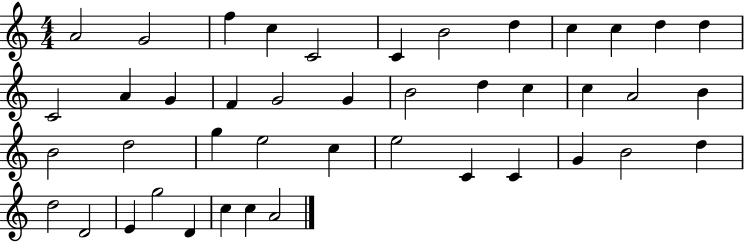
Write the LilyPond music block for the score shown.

{
  \clef treble
  \numericTimeSignature
  \time 4/4
  \key c \major
  a'2 g'2 | f''4 c''4 c'2 | c'4 b'2 d''4 | c''4 c''4 d''4 d''4 | \break c'2 a'4 g'4 | f'4 g'2 g'4 | b'2 d''4 c''4 | c''4 a'2 b'4 | \break b'2 d''2 | g''4 e''2 c''4 | e''2 c'4 c'4 | g'4 b'2 d''4 | \break d''2 d'2 | e'4 g''2 d'4 | c''4 c''4 a'2 | \bar "|."
}